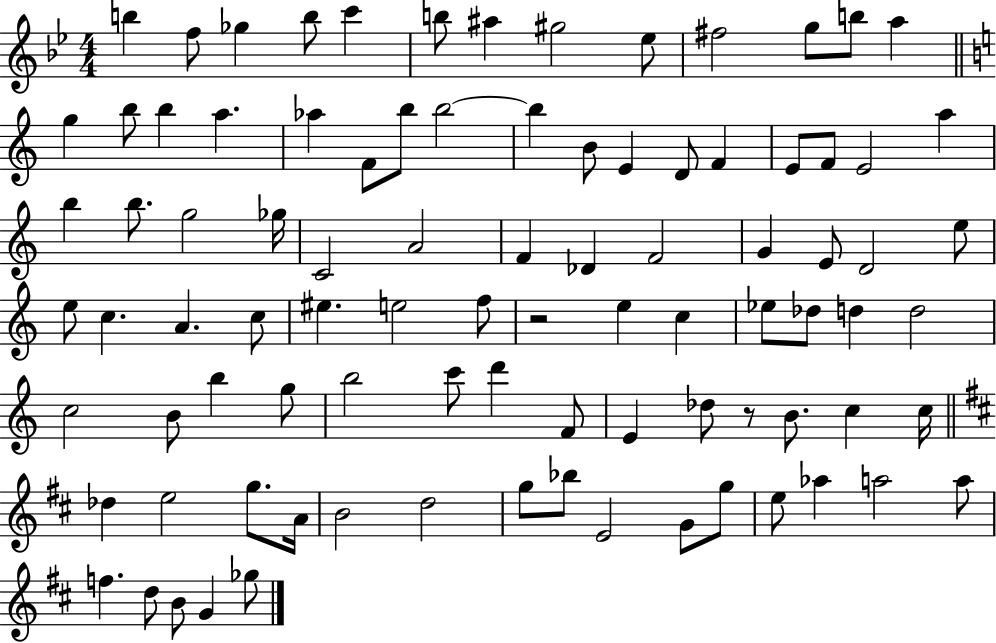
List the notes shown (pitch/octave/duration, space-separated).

B5/q F5/e Gb5/q B5/e C6/q B5/e A#5/q G#5/h Eb5/e F#5/h G5/e B5/e A5/q G5/q B5/e B5/q A5/q. Ab5/q F4/e B5/e B5/h B5/q B4/e E4/q D4/e F4/q E4/e F4/e E4/h A5/q B5/q B5/e. G5/h Gb5/s C4/h A4/h F4/q Db4/q F4/h G4/q E4/e D4/h E5/e E5/e C5/q. A4/q. C5/e E#5/q. E5/h F5/e R/h E5/q C5/q Eb5/e Db5/e D5/q D5/h C5/h B4/e B5/q G5/e B5/h C6/e D6/q F4/e E4/q Db5/e R/e B4/e. C5/q C5/s Db5/q E5/h G5/e. A4/s B4/h D5/h G5/e Bb5/e E4/h G4/e G5/e E5/e Ab5/q A5/h A5/e F5/q. D5/e B4/e G4/q Gb5/e